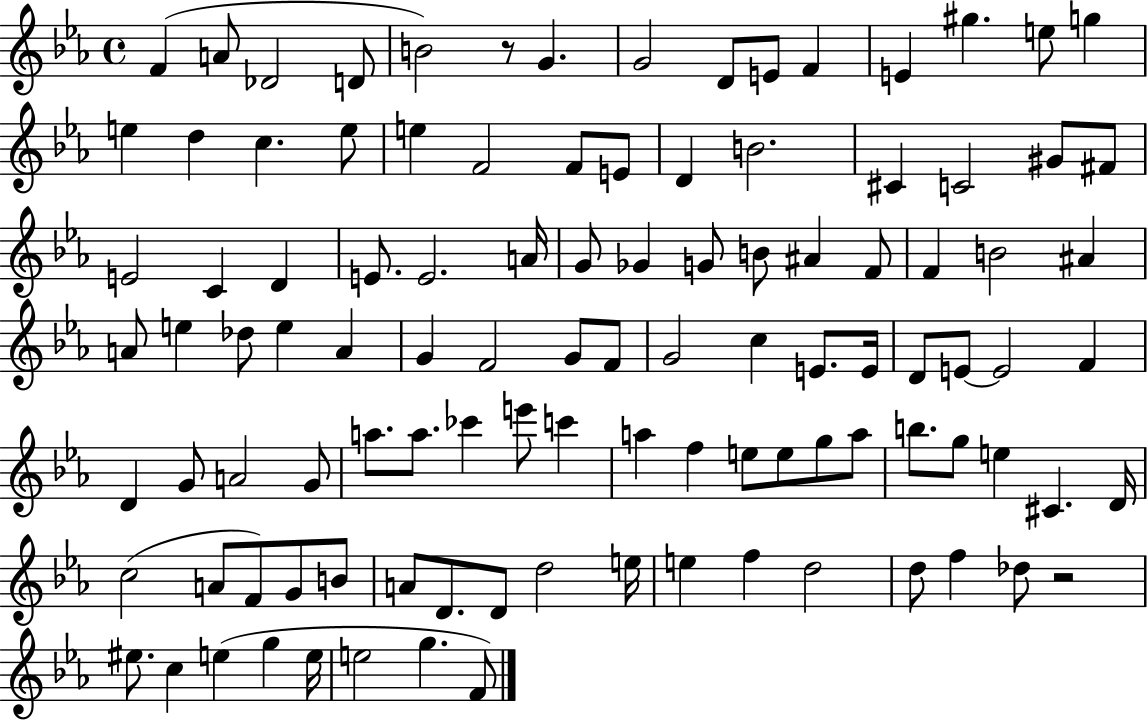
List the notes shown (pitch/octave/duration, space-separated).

F4/q A4/e Db4/h D4/e B4/h R/e G4/q. G4/h D4/e E4/e F4/q E4/q G#5/q. E5/e G5/q E5/q D5/q C5/q. E5/e E5/q F4/h F4/e E4/e D4/q B4/h. C#4/q C4/h G#4/e F#4/e E4/h C4/q D4/q E4/e. E4/h. A4/s G4/e Gb4/q G4/e B4/e A#4/q F4/e F4/q B4/h A#4/q A4/e E5/q Db5/e E5/q A4/q G4/q F4/h G4/e F4/e G4/h C5/q E4/e. E4/s D4/e E4/e E4/h F4/q D4/q G4/e A4/h G4/e A5/e. A5/e. Cb6/q E6/e C6/q A5/q F5/q E5/e E5/e G5/e A5/e B5/e. G5/e E5/q C#4/q. D4/s C5/h A4/e F4/e G4/e B4/e A4/e D4/e. D4/e D5/h E5/s E5/q F5/q D5/h D5/e F5/q Db5/e R/h E#5/e. C5/q E5/q G5/q E5/s E5/h G5/q. F4/e